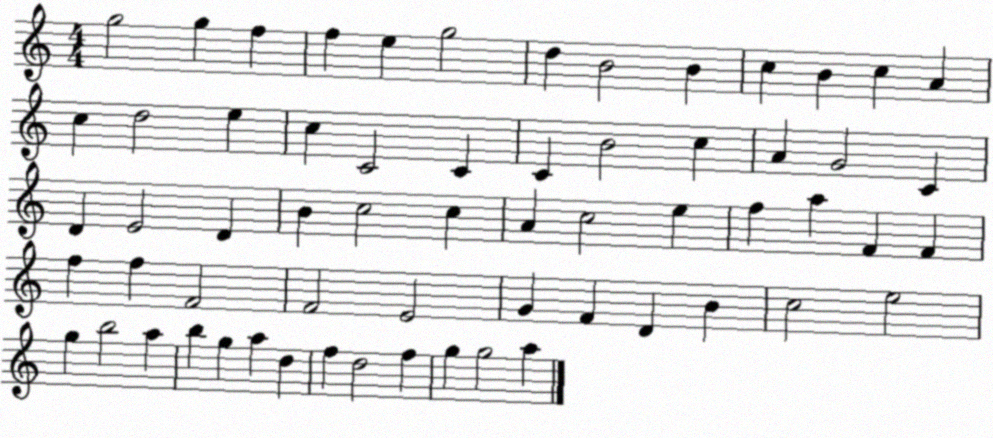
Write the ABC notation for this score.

X:1
T:
M:4/4
L:1/8
K:C
g4 g2 f2 | f2 e2 g4 | d2 B4 B2 | c2 B2 c2 A2 |
c2 d4 e2 | c2 C4 C2 | C2 B4 c2 | A2 G4 C2 |
D2 E4 D2 | B2 c4 c2 | A2 c4 e2 | f2 a2 F2 F2 |
f2 f2 F4 | F4 E4 | G2 F2 D2 B2 | c4 e4 |
g2 b4 a2 | b2 g2 a2 d2 | f2 d4 f2 | g2 g4 a2 |]